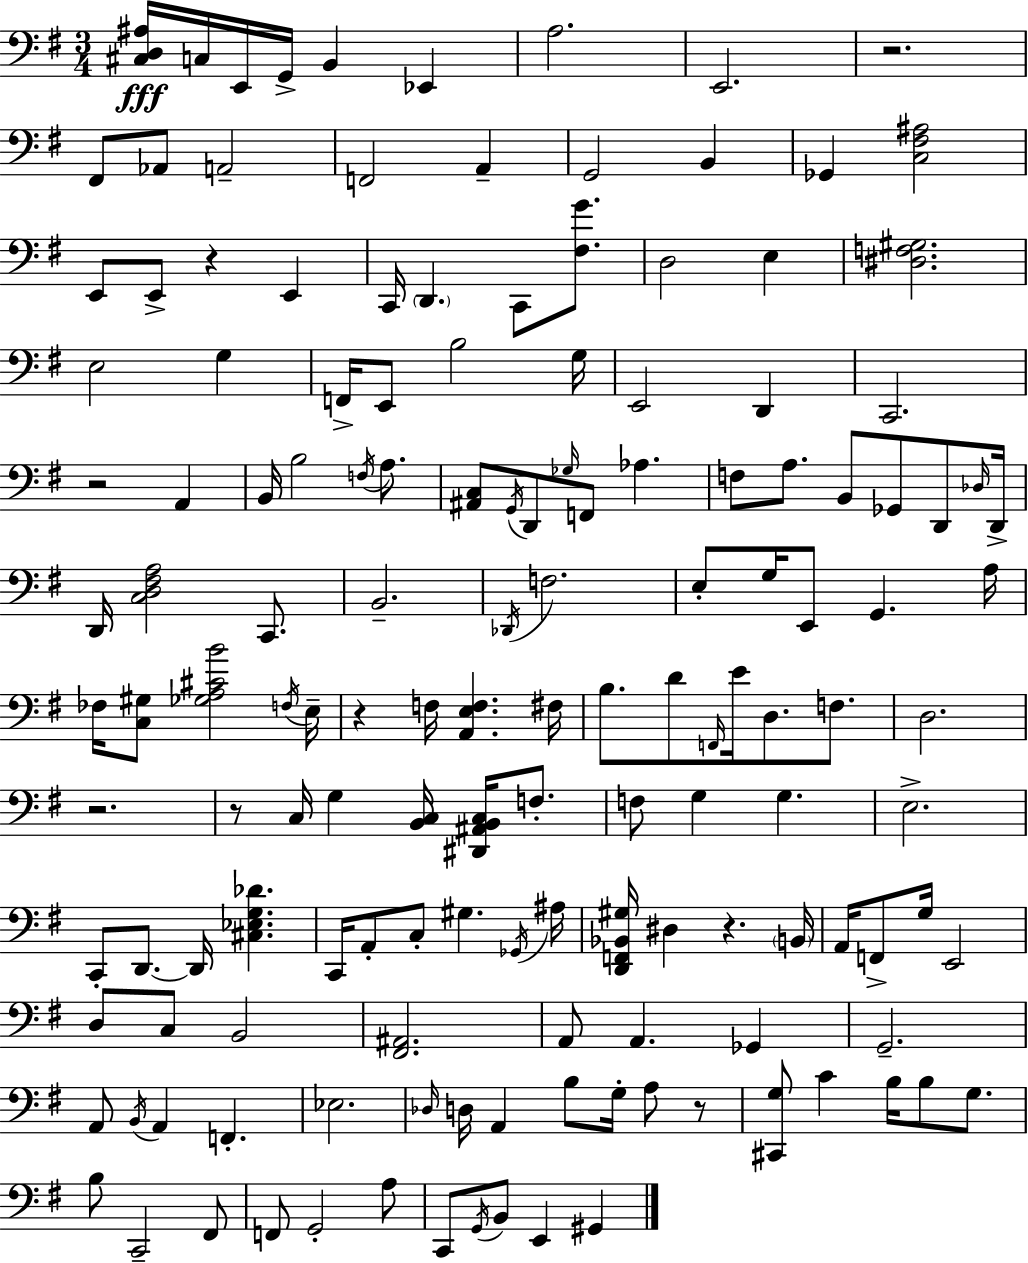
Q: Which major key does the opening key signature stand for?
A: G major